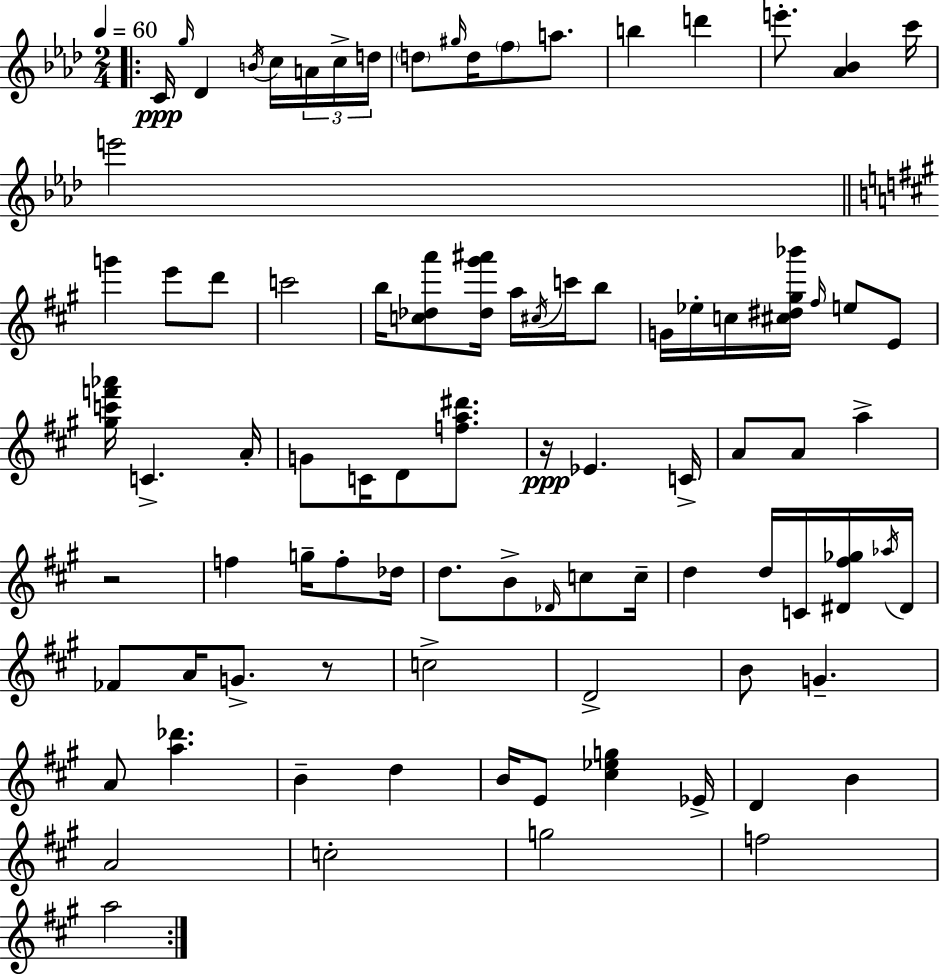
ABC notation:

X:1
T:
M:2/4
L:1/8
Q:1/4=60
K:Fm
|: !ppp!C/2 {g/2} D2 {/=B/2} c/2 (3=A/2 !accent!c/2 =d/2 | =d {^g/2} =d/2 f =a3/2 | =b2 =d'2 | .=e'3/2 [AB]2 c'/2 |
=e'4 ||
K:A
=g'2 e' d' | =c'4 | b/2 [=c_da'] [_dg'^a']/2 =a/2 {/^c/2} =c'/2 b | =G/2 ._e/2 =c/2 [^c^d^g_b']/2 {f/2} =e =E |
[g=c'=f'_a']/2 !accent!=C3 .=A/2 | =G =C/2 D [=fa^d']3/2 | !ppp!z/2 _E3 !accent!=C/2 | A A !accent!a2 |
z4 | =f2 !tenuto!=g/2 .=f _d/2 | d3/2 !accent!B {_D/2} =c !tenuto!=c/2 | d2 d/2 =C/2 [^Df_g]/2 {/_a/2} ^D/2 |
_F A/2 !accent!=G3/2 z | !accent!=c4 | !accent!D4 | B !tenuto!=G3 |
A [a_d']3 | !tenuto!B2 d2 | B/2 E [c_e=g]2 !accent!_E/2 | D2 B2 |
A4 | .=c4 | =g4 | =f4 |
a4 :|